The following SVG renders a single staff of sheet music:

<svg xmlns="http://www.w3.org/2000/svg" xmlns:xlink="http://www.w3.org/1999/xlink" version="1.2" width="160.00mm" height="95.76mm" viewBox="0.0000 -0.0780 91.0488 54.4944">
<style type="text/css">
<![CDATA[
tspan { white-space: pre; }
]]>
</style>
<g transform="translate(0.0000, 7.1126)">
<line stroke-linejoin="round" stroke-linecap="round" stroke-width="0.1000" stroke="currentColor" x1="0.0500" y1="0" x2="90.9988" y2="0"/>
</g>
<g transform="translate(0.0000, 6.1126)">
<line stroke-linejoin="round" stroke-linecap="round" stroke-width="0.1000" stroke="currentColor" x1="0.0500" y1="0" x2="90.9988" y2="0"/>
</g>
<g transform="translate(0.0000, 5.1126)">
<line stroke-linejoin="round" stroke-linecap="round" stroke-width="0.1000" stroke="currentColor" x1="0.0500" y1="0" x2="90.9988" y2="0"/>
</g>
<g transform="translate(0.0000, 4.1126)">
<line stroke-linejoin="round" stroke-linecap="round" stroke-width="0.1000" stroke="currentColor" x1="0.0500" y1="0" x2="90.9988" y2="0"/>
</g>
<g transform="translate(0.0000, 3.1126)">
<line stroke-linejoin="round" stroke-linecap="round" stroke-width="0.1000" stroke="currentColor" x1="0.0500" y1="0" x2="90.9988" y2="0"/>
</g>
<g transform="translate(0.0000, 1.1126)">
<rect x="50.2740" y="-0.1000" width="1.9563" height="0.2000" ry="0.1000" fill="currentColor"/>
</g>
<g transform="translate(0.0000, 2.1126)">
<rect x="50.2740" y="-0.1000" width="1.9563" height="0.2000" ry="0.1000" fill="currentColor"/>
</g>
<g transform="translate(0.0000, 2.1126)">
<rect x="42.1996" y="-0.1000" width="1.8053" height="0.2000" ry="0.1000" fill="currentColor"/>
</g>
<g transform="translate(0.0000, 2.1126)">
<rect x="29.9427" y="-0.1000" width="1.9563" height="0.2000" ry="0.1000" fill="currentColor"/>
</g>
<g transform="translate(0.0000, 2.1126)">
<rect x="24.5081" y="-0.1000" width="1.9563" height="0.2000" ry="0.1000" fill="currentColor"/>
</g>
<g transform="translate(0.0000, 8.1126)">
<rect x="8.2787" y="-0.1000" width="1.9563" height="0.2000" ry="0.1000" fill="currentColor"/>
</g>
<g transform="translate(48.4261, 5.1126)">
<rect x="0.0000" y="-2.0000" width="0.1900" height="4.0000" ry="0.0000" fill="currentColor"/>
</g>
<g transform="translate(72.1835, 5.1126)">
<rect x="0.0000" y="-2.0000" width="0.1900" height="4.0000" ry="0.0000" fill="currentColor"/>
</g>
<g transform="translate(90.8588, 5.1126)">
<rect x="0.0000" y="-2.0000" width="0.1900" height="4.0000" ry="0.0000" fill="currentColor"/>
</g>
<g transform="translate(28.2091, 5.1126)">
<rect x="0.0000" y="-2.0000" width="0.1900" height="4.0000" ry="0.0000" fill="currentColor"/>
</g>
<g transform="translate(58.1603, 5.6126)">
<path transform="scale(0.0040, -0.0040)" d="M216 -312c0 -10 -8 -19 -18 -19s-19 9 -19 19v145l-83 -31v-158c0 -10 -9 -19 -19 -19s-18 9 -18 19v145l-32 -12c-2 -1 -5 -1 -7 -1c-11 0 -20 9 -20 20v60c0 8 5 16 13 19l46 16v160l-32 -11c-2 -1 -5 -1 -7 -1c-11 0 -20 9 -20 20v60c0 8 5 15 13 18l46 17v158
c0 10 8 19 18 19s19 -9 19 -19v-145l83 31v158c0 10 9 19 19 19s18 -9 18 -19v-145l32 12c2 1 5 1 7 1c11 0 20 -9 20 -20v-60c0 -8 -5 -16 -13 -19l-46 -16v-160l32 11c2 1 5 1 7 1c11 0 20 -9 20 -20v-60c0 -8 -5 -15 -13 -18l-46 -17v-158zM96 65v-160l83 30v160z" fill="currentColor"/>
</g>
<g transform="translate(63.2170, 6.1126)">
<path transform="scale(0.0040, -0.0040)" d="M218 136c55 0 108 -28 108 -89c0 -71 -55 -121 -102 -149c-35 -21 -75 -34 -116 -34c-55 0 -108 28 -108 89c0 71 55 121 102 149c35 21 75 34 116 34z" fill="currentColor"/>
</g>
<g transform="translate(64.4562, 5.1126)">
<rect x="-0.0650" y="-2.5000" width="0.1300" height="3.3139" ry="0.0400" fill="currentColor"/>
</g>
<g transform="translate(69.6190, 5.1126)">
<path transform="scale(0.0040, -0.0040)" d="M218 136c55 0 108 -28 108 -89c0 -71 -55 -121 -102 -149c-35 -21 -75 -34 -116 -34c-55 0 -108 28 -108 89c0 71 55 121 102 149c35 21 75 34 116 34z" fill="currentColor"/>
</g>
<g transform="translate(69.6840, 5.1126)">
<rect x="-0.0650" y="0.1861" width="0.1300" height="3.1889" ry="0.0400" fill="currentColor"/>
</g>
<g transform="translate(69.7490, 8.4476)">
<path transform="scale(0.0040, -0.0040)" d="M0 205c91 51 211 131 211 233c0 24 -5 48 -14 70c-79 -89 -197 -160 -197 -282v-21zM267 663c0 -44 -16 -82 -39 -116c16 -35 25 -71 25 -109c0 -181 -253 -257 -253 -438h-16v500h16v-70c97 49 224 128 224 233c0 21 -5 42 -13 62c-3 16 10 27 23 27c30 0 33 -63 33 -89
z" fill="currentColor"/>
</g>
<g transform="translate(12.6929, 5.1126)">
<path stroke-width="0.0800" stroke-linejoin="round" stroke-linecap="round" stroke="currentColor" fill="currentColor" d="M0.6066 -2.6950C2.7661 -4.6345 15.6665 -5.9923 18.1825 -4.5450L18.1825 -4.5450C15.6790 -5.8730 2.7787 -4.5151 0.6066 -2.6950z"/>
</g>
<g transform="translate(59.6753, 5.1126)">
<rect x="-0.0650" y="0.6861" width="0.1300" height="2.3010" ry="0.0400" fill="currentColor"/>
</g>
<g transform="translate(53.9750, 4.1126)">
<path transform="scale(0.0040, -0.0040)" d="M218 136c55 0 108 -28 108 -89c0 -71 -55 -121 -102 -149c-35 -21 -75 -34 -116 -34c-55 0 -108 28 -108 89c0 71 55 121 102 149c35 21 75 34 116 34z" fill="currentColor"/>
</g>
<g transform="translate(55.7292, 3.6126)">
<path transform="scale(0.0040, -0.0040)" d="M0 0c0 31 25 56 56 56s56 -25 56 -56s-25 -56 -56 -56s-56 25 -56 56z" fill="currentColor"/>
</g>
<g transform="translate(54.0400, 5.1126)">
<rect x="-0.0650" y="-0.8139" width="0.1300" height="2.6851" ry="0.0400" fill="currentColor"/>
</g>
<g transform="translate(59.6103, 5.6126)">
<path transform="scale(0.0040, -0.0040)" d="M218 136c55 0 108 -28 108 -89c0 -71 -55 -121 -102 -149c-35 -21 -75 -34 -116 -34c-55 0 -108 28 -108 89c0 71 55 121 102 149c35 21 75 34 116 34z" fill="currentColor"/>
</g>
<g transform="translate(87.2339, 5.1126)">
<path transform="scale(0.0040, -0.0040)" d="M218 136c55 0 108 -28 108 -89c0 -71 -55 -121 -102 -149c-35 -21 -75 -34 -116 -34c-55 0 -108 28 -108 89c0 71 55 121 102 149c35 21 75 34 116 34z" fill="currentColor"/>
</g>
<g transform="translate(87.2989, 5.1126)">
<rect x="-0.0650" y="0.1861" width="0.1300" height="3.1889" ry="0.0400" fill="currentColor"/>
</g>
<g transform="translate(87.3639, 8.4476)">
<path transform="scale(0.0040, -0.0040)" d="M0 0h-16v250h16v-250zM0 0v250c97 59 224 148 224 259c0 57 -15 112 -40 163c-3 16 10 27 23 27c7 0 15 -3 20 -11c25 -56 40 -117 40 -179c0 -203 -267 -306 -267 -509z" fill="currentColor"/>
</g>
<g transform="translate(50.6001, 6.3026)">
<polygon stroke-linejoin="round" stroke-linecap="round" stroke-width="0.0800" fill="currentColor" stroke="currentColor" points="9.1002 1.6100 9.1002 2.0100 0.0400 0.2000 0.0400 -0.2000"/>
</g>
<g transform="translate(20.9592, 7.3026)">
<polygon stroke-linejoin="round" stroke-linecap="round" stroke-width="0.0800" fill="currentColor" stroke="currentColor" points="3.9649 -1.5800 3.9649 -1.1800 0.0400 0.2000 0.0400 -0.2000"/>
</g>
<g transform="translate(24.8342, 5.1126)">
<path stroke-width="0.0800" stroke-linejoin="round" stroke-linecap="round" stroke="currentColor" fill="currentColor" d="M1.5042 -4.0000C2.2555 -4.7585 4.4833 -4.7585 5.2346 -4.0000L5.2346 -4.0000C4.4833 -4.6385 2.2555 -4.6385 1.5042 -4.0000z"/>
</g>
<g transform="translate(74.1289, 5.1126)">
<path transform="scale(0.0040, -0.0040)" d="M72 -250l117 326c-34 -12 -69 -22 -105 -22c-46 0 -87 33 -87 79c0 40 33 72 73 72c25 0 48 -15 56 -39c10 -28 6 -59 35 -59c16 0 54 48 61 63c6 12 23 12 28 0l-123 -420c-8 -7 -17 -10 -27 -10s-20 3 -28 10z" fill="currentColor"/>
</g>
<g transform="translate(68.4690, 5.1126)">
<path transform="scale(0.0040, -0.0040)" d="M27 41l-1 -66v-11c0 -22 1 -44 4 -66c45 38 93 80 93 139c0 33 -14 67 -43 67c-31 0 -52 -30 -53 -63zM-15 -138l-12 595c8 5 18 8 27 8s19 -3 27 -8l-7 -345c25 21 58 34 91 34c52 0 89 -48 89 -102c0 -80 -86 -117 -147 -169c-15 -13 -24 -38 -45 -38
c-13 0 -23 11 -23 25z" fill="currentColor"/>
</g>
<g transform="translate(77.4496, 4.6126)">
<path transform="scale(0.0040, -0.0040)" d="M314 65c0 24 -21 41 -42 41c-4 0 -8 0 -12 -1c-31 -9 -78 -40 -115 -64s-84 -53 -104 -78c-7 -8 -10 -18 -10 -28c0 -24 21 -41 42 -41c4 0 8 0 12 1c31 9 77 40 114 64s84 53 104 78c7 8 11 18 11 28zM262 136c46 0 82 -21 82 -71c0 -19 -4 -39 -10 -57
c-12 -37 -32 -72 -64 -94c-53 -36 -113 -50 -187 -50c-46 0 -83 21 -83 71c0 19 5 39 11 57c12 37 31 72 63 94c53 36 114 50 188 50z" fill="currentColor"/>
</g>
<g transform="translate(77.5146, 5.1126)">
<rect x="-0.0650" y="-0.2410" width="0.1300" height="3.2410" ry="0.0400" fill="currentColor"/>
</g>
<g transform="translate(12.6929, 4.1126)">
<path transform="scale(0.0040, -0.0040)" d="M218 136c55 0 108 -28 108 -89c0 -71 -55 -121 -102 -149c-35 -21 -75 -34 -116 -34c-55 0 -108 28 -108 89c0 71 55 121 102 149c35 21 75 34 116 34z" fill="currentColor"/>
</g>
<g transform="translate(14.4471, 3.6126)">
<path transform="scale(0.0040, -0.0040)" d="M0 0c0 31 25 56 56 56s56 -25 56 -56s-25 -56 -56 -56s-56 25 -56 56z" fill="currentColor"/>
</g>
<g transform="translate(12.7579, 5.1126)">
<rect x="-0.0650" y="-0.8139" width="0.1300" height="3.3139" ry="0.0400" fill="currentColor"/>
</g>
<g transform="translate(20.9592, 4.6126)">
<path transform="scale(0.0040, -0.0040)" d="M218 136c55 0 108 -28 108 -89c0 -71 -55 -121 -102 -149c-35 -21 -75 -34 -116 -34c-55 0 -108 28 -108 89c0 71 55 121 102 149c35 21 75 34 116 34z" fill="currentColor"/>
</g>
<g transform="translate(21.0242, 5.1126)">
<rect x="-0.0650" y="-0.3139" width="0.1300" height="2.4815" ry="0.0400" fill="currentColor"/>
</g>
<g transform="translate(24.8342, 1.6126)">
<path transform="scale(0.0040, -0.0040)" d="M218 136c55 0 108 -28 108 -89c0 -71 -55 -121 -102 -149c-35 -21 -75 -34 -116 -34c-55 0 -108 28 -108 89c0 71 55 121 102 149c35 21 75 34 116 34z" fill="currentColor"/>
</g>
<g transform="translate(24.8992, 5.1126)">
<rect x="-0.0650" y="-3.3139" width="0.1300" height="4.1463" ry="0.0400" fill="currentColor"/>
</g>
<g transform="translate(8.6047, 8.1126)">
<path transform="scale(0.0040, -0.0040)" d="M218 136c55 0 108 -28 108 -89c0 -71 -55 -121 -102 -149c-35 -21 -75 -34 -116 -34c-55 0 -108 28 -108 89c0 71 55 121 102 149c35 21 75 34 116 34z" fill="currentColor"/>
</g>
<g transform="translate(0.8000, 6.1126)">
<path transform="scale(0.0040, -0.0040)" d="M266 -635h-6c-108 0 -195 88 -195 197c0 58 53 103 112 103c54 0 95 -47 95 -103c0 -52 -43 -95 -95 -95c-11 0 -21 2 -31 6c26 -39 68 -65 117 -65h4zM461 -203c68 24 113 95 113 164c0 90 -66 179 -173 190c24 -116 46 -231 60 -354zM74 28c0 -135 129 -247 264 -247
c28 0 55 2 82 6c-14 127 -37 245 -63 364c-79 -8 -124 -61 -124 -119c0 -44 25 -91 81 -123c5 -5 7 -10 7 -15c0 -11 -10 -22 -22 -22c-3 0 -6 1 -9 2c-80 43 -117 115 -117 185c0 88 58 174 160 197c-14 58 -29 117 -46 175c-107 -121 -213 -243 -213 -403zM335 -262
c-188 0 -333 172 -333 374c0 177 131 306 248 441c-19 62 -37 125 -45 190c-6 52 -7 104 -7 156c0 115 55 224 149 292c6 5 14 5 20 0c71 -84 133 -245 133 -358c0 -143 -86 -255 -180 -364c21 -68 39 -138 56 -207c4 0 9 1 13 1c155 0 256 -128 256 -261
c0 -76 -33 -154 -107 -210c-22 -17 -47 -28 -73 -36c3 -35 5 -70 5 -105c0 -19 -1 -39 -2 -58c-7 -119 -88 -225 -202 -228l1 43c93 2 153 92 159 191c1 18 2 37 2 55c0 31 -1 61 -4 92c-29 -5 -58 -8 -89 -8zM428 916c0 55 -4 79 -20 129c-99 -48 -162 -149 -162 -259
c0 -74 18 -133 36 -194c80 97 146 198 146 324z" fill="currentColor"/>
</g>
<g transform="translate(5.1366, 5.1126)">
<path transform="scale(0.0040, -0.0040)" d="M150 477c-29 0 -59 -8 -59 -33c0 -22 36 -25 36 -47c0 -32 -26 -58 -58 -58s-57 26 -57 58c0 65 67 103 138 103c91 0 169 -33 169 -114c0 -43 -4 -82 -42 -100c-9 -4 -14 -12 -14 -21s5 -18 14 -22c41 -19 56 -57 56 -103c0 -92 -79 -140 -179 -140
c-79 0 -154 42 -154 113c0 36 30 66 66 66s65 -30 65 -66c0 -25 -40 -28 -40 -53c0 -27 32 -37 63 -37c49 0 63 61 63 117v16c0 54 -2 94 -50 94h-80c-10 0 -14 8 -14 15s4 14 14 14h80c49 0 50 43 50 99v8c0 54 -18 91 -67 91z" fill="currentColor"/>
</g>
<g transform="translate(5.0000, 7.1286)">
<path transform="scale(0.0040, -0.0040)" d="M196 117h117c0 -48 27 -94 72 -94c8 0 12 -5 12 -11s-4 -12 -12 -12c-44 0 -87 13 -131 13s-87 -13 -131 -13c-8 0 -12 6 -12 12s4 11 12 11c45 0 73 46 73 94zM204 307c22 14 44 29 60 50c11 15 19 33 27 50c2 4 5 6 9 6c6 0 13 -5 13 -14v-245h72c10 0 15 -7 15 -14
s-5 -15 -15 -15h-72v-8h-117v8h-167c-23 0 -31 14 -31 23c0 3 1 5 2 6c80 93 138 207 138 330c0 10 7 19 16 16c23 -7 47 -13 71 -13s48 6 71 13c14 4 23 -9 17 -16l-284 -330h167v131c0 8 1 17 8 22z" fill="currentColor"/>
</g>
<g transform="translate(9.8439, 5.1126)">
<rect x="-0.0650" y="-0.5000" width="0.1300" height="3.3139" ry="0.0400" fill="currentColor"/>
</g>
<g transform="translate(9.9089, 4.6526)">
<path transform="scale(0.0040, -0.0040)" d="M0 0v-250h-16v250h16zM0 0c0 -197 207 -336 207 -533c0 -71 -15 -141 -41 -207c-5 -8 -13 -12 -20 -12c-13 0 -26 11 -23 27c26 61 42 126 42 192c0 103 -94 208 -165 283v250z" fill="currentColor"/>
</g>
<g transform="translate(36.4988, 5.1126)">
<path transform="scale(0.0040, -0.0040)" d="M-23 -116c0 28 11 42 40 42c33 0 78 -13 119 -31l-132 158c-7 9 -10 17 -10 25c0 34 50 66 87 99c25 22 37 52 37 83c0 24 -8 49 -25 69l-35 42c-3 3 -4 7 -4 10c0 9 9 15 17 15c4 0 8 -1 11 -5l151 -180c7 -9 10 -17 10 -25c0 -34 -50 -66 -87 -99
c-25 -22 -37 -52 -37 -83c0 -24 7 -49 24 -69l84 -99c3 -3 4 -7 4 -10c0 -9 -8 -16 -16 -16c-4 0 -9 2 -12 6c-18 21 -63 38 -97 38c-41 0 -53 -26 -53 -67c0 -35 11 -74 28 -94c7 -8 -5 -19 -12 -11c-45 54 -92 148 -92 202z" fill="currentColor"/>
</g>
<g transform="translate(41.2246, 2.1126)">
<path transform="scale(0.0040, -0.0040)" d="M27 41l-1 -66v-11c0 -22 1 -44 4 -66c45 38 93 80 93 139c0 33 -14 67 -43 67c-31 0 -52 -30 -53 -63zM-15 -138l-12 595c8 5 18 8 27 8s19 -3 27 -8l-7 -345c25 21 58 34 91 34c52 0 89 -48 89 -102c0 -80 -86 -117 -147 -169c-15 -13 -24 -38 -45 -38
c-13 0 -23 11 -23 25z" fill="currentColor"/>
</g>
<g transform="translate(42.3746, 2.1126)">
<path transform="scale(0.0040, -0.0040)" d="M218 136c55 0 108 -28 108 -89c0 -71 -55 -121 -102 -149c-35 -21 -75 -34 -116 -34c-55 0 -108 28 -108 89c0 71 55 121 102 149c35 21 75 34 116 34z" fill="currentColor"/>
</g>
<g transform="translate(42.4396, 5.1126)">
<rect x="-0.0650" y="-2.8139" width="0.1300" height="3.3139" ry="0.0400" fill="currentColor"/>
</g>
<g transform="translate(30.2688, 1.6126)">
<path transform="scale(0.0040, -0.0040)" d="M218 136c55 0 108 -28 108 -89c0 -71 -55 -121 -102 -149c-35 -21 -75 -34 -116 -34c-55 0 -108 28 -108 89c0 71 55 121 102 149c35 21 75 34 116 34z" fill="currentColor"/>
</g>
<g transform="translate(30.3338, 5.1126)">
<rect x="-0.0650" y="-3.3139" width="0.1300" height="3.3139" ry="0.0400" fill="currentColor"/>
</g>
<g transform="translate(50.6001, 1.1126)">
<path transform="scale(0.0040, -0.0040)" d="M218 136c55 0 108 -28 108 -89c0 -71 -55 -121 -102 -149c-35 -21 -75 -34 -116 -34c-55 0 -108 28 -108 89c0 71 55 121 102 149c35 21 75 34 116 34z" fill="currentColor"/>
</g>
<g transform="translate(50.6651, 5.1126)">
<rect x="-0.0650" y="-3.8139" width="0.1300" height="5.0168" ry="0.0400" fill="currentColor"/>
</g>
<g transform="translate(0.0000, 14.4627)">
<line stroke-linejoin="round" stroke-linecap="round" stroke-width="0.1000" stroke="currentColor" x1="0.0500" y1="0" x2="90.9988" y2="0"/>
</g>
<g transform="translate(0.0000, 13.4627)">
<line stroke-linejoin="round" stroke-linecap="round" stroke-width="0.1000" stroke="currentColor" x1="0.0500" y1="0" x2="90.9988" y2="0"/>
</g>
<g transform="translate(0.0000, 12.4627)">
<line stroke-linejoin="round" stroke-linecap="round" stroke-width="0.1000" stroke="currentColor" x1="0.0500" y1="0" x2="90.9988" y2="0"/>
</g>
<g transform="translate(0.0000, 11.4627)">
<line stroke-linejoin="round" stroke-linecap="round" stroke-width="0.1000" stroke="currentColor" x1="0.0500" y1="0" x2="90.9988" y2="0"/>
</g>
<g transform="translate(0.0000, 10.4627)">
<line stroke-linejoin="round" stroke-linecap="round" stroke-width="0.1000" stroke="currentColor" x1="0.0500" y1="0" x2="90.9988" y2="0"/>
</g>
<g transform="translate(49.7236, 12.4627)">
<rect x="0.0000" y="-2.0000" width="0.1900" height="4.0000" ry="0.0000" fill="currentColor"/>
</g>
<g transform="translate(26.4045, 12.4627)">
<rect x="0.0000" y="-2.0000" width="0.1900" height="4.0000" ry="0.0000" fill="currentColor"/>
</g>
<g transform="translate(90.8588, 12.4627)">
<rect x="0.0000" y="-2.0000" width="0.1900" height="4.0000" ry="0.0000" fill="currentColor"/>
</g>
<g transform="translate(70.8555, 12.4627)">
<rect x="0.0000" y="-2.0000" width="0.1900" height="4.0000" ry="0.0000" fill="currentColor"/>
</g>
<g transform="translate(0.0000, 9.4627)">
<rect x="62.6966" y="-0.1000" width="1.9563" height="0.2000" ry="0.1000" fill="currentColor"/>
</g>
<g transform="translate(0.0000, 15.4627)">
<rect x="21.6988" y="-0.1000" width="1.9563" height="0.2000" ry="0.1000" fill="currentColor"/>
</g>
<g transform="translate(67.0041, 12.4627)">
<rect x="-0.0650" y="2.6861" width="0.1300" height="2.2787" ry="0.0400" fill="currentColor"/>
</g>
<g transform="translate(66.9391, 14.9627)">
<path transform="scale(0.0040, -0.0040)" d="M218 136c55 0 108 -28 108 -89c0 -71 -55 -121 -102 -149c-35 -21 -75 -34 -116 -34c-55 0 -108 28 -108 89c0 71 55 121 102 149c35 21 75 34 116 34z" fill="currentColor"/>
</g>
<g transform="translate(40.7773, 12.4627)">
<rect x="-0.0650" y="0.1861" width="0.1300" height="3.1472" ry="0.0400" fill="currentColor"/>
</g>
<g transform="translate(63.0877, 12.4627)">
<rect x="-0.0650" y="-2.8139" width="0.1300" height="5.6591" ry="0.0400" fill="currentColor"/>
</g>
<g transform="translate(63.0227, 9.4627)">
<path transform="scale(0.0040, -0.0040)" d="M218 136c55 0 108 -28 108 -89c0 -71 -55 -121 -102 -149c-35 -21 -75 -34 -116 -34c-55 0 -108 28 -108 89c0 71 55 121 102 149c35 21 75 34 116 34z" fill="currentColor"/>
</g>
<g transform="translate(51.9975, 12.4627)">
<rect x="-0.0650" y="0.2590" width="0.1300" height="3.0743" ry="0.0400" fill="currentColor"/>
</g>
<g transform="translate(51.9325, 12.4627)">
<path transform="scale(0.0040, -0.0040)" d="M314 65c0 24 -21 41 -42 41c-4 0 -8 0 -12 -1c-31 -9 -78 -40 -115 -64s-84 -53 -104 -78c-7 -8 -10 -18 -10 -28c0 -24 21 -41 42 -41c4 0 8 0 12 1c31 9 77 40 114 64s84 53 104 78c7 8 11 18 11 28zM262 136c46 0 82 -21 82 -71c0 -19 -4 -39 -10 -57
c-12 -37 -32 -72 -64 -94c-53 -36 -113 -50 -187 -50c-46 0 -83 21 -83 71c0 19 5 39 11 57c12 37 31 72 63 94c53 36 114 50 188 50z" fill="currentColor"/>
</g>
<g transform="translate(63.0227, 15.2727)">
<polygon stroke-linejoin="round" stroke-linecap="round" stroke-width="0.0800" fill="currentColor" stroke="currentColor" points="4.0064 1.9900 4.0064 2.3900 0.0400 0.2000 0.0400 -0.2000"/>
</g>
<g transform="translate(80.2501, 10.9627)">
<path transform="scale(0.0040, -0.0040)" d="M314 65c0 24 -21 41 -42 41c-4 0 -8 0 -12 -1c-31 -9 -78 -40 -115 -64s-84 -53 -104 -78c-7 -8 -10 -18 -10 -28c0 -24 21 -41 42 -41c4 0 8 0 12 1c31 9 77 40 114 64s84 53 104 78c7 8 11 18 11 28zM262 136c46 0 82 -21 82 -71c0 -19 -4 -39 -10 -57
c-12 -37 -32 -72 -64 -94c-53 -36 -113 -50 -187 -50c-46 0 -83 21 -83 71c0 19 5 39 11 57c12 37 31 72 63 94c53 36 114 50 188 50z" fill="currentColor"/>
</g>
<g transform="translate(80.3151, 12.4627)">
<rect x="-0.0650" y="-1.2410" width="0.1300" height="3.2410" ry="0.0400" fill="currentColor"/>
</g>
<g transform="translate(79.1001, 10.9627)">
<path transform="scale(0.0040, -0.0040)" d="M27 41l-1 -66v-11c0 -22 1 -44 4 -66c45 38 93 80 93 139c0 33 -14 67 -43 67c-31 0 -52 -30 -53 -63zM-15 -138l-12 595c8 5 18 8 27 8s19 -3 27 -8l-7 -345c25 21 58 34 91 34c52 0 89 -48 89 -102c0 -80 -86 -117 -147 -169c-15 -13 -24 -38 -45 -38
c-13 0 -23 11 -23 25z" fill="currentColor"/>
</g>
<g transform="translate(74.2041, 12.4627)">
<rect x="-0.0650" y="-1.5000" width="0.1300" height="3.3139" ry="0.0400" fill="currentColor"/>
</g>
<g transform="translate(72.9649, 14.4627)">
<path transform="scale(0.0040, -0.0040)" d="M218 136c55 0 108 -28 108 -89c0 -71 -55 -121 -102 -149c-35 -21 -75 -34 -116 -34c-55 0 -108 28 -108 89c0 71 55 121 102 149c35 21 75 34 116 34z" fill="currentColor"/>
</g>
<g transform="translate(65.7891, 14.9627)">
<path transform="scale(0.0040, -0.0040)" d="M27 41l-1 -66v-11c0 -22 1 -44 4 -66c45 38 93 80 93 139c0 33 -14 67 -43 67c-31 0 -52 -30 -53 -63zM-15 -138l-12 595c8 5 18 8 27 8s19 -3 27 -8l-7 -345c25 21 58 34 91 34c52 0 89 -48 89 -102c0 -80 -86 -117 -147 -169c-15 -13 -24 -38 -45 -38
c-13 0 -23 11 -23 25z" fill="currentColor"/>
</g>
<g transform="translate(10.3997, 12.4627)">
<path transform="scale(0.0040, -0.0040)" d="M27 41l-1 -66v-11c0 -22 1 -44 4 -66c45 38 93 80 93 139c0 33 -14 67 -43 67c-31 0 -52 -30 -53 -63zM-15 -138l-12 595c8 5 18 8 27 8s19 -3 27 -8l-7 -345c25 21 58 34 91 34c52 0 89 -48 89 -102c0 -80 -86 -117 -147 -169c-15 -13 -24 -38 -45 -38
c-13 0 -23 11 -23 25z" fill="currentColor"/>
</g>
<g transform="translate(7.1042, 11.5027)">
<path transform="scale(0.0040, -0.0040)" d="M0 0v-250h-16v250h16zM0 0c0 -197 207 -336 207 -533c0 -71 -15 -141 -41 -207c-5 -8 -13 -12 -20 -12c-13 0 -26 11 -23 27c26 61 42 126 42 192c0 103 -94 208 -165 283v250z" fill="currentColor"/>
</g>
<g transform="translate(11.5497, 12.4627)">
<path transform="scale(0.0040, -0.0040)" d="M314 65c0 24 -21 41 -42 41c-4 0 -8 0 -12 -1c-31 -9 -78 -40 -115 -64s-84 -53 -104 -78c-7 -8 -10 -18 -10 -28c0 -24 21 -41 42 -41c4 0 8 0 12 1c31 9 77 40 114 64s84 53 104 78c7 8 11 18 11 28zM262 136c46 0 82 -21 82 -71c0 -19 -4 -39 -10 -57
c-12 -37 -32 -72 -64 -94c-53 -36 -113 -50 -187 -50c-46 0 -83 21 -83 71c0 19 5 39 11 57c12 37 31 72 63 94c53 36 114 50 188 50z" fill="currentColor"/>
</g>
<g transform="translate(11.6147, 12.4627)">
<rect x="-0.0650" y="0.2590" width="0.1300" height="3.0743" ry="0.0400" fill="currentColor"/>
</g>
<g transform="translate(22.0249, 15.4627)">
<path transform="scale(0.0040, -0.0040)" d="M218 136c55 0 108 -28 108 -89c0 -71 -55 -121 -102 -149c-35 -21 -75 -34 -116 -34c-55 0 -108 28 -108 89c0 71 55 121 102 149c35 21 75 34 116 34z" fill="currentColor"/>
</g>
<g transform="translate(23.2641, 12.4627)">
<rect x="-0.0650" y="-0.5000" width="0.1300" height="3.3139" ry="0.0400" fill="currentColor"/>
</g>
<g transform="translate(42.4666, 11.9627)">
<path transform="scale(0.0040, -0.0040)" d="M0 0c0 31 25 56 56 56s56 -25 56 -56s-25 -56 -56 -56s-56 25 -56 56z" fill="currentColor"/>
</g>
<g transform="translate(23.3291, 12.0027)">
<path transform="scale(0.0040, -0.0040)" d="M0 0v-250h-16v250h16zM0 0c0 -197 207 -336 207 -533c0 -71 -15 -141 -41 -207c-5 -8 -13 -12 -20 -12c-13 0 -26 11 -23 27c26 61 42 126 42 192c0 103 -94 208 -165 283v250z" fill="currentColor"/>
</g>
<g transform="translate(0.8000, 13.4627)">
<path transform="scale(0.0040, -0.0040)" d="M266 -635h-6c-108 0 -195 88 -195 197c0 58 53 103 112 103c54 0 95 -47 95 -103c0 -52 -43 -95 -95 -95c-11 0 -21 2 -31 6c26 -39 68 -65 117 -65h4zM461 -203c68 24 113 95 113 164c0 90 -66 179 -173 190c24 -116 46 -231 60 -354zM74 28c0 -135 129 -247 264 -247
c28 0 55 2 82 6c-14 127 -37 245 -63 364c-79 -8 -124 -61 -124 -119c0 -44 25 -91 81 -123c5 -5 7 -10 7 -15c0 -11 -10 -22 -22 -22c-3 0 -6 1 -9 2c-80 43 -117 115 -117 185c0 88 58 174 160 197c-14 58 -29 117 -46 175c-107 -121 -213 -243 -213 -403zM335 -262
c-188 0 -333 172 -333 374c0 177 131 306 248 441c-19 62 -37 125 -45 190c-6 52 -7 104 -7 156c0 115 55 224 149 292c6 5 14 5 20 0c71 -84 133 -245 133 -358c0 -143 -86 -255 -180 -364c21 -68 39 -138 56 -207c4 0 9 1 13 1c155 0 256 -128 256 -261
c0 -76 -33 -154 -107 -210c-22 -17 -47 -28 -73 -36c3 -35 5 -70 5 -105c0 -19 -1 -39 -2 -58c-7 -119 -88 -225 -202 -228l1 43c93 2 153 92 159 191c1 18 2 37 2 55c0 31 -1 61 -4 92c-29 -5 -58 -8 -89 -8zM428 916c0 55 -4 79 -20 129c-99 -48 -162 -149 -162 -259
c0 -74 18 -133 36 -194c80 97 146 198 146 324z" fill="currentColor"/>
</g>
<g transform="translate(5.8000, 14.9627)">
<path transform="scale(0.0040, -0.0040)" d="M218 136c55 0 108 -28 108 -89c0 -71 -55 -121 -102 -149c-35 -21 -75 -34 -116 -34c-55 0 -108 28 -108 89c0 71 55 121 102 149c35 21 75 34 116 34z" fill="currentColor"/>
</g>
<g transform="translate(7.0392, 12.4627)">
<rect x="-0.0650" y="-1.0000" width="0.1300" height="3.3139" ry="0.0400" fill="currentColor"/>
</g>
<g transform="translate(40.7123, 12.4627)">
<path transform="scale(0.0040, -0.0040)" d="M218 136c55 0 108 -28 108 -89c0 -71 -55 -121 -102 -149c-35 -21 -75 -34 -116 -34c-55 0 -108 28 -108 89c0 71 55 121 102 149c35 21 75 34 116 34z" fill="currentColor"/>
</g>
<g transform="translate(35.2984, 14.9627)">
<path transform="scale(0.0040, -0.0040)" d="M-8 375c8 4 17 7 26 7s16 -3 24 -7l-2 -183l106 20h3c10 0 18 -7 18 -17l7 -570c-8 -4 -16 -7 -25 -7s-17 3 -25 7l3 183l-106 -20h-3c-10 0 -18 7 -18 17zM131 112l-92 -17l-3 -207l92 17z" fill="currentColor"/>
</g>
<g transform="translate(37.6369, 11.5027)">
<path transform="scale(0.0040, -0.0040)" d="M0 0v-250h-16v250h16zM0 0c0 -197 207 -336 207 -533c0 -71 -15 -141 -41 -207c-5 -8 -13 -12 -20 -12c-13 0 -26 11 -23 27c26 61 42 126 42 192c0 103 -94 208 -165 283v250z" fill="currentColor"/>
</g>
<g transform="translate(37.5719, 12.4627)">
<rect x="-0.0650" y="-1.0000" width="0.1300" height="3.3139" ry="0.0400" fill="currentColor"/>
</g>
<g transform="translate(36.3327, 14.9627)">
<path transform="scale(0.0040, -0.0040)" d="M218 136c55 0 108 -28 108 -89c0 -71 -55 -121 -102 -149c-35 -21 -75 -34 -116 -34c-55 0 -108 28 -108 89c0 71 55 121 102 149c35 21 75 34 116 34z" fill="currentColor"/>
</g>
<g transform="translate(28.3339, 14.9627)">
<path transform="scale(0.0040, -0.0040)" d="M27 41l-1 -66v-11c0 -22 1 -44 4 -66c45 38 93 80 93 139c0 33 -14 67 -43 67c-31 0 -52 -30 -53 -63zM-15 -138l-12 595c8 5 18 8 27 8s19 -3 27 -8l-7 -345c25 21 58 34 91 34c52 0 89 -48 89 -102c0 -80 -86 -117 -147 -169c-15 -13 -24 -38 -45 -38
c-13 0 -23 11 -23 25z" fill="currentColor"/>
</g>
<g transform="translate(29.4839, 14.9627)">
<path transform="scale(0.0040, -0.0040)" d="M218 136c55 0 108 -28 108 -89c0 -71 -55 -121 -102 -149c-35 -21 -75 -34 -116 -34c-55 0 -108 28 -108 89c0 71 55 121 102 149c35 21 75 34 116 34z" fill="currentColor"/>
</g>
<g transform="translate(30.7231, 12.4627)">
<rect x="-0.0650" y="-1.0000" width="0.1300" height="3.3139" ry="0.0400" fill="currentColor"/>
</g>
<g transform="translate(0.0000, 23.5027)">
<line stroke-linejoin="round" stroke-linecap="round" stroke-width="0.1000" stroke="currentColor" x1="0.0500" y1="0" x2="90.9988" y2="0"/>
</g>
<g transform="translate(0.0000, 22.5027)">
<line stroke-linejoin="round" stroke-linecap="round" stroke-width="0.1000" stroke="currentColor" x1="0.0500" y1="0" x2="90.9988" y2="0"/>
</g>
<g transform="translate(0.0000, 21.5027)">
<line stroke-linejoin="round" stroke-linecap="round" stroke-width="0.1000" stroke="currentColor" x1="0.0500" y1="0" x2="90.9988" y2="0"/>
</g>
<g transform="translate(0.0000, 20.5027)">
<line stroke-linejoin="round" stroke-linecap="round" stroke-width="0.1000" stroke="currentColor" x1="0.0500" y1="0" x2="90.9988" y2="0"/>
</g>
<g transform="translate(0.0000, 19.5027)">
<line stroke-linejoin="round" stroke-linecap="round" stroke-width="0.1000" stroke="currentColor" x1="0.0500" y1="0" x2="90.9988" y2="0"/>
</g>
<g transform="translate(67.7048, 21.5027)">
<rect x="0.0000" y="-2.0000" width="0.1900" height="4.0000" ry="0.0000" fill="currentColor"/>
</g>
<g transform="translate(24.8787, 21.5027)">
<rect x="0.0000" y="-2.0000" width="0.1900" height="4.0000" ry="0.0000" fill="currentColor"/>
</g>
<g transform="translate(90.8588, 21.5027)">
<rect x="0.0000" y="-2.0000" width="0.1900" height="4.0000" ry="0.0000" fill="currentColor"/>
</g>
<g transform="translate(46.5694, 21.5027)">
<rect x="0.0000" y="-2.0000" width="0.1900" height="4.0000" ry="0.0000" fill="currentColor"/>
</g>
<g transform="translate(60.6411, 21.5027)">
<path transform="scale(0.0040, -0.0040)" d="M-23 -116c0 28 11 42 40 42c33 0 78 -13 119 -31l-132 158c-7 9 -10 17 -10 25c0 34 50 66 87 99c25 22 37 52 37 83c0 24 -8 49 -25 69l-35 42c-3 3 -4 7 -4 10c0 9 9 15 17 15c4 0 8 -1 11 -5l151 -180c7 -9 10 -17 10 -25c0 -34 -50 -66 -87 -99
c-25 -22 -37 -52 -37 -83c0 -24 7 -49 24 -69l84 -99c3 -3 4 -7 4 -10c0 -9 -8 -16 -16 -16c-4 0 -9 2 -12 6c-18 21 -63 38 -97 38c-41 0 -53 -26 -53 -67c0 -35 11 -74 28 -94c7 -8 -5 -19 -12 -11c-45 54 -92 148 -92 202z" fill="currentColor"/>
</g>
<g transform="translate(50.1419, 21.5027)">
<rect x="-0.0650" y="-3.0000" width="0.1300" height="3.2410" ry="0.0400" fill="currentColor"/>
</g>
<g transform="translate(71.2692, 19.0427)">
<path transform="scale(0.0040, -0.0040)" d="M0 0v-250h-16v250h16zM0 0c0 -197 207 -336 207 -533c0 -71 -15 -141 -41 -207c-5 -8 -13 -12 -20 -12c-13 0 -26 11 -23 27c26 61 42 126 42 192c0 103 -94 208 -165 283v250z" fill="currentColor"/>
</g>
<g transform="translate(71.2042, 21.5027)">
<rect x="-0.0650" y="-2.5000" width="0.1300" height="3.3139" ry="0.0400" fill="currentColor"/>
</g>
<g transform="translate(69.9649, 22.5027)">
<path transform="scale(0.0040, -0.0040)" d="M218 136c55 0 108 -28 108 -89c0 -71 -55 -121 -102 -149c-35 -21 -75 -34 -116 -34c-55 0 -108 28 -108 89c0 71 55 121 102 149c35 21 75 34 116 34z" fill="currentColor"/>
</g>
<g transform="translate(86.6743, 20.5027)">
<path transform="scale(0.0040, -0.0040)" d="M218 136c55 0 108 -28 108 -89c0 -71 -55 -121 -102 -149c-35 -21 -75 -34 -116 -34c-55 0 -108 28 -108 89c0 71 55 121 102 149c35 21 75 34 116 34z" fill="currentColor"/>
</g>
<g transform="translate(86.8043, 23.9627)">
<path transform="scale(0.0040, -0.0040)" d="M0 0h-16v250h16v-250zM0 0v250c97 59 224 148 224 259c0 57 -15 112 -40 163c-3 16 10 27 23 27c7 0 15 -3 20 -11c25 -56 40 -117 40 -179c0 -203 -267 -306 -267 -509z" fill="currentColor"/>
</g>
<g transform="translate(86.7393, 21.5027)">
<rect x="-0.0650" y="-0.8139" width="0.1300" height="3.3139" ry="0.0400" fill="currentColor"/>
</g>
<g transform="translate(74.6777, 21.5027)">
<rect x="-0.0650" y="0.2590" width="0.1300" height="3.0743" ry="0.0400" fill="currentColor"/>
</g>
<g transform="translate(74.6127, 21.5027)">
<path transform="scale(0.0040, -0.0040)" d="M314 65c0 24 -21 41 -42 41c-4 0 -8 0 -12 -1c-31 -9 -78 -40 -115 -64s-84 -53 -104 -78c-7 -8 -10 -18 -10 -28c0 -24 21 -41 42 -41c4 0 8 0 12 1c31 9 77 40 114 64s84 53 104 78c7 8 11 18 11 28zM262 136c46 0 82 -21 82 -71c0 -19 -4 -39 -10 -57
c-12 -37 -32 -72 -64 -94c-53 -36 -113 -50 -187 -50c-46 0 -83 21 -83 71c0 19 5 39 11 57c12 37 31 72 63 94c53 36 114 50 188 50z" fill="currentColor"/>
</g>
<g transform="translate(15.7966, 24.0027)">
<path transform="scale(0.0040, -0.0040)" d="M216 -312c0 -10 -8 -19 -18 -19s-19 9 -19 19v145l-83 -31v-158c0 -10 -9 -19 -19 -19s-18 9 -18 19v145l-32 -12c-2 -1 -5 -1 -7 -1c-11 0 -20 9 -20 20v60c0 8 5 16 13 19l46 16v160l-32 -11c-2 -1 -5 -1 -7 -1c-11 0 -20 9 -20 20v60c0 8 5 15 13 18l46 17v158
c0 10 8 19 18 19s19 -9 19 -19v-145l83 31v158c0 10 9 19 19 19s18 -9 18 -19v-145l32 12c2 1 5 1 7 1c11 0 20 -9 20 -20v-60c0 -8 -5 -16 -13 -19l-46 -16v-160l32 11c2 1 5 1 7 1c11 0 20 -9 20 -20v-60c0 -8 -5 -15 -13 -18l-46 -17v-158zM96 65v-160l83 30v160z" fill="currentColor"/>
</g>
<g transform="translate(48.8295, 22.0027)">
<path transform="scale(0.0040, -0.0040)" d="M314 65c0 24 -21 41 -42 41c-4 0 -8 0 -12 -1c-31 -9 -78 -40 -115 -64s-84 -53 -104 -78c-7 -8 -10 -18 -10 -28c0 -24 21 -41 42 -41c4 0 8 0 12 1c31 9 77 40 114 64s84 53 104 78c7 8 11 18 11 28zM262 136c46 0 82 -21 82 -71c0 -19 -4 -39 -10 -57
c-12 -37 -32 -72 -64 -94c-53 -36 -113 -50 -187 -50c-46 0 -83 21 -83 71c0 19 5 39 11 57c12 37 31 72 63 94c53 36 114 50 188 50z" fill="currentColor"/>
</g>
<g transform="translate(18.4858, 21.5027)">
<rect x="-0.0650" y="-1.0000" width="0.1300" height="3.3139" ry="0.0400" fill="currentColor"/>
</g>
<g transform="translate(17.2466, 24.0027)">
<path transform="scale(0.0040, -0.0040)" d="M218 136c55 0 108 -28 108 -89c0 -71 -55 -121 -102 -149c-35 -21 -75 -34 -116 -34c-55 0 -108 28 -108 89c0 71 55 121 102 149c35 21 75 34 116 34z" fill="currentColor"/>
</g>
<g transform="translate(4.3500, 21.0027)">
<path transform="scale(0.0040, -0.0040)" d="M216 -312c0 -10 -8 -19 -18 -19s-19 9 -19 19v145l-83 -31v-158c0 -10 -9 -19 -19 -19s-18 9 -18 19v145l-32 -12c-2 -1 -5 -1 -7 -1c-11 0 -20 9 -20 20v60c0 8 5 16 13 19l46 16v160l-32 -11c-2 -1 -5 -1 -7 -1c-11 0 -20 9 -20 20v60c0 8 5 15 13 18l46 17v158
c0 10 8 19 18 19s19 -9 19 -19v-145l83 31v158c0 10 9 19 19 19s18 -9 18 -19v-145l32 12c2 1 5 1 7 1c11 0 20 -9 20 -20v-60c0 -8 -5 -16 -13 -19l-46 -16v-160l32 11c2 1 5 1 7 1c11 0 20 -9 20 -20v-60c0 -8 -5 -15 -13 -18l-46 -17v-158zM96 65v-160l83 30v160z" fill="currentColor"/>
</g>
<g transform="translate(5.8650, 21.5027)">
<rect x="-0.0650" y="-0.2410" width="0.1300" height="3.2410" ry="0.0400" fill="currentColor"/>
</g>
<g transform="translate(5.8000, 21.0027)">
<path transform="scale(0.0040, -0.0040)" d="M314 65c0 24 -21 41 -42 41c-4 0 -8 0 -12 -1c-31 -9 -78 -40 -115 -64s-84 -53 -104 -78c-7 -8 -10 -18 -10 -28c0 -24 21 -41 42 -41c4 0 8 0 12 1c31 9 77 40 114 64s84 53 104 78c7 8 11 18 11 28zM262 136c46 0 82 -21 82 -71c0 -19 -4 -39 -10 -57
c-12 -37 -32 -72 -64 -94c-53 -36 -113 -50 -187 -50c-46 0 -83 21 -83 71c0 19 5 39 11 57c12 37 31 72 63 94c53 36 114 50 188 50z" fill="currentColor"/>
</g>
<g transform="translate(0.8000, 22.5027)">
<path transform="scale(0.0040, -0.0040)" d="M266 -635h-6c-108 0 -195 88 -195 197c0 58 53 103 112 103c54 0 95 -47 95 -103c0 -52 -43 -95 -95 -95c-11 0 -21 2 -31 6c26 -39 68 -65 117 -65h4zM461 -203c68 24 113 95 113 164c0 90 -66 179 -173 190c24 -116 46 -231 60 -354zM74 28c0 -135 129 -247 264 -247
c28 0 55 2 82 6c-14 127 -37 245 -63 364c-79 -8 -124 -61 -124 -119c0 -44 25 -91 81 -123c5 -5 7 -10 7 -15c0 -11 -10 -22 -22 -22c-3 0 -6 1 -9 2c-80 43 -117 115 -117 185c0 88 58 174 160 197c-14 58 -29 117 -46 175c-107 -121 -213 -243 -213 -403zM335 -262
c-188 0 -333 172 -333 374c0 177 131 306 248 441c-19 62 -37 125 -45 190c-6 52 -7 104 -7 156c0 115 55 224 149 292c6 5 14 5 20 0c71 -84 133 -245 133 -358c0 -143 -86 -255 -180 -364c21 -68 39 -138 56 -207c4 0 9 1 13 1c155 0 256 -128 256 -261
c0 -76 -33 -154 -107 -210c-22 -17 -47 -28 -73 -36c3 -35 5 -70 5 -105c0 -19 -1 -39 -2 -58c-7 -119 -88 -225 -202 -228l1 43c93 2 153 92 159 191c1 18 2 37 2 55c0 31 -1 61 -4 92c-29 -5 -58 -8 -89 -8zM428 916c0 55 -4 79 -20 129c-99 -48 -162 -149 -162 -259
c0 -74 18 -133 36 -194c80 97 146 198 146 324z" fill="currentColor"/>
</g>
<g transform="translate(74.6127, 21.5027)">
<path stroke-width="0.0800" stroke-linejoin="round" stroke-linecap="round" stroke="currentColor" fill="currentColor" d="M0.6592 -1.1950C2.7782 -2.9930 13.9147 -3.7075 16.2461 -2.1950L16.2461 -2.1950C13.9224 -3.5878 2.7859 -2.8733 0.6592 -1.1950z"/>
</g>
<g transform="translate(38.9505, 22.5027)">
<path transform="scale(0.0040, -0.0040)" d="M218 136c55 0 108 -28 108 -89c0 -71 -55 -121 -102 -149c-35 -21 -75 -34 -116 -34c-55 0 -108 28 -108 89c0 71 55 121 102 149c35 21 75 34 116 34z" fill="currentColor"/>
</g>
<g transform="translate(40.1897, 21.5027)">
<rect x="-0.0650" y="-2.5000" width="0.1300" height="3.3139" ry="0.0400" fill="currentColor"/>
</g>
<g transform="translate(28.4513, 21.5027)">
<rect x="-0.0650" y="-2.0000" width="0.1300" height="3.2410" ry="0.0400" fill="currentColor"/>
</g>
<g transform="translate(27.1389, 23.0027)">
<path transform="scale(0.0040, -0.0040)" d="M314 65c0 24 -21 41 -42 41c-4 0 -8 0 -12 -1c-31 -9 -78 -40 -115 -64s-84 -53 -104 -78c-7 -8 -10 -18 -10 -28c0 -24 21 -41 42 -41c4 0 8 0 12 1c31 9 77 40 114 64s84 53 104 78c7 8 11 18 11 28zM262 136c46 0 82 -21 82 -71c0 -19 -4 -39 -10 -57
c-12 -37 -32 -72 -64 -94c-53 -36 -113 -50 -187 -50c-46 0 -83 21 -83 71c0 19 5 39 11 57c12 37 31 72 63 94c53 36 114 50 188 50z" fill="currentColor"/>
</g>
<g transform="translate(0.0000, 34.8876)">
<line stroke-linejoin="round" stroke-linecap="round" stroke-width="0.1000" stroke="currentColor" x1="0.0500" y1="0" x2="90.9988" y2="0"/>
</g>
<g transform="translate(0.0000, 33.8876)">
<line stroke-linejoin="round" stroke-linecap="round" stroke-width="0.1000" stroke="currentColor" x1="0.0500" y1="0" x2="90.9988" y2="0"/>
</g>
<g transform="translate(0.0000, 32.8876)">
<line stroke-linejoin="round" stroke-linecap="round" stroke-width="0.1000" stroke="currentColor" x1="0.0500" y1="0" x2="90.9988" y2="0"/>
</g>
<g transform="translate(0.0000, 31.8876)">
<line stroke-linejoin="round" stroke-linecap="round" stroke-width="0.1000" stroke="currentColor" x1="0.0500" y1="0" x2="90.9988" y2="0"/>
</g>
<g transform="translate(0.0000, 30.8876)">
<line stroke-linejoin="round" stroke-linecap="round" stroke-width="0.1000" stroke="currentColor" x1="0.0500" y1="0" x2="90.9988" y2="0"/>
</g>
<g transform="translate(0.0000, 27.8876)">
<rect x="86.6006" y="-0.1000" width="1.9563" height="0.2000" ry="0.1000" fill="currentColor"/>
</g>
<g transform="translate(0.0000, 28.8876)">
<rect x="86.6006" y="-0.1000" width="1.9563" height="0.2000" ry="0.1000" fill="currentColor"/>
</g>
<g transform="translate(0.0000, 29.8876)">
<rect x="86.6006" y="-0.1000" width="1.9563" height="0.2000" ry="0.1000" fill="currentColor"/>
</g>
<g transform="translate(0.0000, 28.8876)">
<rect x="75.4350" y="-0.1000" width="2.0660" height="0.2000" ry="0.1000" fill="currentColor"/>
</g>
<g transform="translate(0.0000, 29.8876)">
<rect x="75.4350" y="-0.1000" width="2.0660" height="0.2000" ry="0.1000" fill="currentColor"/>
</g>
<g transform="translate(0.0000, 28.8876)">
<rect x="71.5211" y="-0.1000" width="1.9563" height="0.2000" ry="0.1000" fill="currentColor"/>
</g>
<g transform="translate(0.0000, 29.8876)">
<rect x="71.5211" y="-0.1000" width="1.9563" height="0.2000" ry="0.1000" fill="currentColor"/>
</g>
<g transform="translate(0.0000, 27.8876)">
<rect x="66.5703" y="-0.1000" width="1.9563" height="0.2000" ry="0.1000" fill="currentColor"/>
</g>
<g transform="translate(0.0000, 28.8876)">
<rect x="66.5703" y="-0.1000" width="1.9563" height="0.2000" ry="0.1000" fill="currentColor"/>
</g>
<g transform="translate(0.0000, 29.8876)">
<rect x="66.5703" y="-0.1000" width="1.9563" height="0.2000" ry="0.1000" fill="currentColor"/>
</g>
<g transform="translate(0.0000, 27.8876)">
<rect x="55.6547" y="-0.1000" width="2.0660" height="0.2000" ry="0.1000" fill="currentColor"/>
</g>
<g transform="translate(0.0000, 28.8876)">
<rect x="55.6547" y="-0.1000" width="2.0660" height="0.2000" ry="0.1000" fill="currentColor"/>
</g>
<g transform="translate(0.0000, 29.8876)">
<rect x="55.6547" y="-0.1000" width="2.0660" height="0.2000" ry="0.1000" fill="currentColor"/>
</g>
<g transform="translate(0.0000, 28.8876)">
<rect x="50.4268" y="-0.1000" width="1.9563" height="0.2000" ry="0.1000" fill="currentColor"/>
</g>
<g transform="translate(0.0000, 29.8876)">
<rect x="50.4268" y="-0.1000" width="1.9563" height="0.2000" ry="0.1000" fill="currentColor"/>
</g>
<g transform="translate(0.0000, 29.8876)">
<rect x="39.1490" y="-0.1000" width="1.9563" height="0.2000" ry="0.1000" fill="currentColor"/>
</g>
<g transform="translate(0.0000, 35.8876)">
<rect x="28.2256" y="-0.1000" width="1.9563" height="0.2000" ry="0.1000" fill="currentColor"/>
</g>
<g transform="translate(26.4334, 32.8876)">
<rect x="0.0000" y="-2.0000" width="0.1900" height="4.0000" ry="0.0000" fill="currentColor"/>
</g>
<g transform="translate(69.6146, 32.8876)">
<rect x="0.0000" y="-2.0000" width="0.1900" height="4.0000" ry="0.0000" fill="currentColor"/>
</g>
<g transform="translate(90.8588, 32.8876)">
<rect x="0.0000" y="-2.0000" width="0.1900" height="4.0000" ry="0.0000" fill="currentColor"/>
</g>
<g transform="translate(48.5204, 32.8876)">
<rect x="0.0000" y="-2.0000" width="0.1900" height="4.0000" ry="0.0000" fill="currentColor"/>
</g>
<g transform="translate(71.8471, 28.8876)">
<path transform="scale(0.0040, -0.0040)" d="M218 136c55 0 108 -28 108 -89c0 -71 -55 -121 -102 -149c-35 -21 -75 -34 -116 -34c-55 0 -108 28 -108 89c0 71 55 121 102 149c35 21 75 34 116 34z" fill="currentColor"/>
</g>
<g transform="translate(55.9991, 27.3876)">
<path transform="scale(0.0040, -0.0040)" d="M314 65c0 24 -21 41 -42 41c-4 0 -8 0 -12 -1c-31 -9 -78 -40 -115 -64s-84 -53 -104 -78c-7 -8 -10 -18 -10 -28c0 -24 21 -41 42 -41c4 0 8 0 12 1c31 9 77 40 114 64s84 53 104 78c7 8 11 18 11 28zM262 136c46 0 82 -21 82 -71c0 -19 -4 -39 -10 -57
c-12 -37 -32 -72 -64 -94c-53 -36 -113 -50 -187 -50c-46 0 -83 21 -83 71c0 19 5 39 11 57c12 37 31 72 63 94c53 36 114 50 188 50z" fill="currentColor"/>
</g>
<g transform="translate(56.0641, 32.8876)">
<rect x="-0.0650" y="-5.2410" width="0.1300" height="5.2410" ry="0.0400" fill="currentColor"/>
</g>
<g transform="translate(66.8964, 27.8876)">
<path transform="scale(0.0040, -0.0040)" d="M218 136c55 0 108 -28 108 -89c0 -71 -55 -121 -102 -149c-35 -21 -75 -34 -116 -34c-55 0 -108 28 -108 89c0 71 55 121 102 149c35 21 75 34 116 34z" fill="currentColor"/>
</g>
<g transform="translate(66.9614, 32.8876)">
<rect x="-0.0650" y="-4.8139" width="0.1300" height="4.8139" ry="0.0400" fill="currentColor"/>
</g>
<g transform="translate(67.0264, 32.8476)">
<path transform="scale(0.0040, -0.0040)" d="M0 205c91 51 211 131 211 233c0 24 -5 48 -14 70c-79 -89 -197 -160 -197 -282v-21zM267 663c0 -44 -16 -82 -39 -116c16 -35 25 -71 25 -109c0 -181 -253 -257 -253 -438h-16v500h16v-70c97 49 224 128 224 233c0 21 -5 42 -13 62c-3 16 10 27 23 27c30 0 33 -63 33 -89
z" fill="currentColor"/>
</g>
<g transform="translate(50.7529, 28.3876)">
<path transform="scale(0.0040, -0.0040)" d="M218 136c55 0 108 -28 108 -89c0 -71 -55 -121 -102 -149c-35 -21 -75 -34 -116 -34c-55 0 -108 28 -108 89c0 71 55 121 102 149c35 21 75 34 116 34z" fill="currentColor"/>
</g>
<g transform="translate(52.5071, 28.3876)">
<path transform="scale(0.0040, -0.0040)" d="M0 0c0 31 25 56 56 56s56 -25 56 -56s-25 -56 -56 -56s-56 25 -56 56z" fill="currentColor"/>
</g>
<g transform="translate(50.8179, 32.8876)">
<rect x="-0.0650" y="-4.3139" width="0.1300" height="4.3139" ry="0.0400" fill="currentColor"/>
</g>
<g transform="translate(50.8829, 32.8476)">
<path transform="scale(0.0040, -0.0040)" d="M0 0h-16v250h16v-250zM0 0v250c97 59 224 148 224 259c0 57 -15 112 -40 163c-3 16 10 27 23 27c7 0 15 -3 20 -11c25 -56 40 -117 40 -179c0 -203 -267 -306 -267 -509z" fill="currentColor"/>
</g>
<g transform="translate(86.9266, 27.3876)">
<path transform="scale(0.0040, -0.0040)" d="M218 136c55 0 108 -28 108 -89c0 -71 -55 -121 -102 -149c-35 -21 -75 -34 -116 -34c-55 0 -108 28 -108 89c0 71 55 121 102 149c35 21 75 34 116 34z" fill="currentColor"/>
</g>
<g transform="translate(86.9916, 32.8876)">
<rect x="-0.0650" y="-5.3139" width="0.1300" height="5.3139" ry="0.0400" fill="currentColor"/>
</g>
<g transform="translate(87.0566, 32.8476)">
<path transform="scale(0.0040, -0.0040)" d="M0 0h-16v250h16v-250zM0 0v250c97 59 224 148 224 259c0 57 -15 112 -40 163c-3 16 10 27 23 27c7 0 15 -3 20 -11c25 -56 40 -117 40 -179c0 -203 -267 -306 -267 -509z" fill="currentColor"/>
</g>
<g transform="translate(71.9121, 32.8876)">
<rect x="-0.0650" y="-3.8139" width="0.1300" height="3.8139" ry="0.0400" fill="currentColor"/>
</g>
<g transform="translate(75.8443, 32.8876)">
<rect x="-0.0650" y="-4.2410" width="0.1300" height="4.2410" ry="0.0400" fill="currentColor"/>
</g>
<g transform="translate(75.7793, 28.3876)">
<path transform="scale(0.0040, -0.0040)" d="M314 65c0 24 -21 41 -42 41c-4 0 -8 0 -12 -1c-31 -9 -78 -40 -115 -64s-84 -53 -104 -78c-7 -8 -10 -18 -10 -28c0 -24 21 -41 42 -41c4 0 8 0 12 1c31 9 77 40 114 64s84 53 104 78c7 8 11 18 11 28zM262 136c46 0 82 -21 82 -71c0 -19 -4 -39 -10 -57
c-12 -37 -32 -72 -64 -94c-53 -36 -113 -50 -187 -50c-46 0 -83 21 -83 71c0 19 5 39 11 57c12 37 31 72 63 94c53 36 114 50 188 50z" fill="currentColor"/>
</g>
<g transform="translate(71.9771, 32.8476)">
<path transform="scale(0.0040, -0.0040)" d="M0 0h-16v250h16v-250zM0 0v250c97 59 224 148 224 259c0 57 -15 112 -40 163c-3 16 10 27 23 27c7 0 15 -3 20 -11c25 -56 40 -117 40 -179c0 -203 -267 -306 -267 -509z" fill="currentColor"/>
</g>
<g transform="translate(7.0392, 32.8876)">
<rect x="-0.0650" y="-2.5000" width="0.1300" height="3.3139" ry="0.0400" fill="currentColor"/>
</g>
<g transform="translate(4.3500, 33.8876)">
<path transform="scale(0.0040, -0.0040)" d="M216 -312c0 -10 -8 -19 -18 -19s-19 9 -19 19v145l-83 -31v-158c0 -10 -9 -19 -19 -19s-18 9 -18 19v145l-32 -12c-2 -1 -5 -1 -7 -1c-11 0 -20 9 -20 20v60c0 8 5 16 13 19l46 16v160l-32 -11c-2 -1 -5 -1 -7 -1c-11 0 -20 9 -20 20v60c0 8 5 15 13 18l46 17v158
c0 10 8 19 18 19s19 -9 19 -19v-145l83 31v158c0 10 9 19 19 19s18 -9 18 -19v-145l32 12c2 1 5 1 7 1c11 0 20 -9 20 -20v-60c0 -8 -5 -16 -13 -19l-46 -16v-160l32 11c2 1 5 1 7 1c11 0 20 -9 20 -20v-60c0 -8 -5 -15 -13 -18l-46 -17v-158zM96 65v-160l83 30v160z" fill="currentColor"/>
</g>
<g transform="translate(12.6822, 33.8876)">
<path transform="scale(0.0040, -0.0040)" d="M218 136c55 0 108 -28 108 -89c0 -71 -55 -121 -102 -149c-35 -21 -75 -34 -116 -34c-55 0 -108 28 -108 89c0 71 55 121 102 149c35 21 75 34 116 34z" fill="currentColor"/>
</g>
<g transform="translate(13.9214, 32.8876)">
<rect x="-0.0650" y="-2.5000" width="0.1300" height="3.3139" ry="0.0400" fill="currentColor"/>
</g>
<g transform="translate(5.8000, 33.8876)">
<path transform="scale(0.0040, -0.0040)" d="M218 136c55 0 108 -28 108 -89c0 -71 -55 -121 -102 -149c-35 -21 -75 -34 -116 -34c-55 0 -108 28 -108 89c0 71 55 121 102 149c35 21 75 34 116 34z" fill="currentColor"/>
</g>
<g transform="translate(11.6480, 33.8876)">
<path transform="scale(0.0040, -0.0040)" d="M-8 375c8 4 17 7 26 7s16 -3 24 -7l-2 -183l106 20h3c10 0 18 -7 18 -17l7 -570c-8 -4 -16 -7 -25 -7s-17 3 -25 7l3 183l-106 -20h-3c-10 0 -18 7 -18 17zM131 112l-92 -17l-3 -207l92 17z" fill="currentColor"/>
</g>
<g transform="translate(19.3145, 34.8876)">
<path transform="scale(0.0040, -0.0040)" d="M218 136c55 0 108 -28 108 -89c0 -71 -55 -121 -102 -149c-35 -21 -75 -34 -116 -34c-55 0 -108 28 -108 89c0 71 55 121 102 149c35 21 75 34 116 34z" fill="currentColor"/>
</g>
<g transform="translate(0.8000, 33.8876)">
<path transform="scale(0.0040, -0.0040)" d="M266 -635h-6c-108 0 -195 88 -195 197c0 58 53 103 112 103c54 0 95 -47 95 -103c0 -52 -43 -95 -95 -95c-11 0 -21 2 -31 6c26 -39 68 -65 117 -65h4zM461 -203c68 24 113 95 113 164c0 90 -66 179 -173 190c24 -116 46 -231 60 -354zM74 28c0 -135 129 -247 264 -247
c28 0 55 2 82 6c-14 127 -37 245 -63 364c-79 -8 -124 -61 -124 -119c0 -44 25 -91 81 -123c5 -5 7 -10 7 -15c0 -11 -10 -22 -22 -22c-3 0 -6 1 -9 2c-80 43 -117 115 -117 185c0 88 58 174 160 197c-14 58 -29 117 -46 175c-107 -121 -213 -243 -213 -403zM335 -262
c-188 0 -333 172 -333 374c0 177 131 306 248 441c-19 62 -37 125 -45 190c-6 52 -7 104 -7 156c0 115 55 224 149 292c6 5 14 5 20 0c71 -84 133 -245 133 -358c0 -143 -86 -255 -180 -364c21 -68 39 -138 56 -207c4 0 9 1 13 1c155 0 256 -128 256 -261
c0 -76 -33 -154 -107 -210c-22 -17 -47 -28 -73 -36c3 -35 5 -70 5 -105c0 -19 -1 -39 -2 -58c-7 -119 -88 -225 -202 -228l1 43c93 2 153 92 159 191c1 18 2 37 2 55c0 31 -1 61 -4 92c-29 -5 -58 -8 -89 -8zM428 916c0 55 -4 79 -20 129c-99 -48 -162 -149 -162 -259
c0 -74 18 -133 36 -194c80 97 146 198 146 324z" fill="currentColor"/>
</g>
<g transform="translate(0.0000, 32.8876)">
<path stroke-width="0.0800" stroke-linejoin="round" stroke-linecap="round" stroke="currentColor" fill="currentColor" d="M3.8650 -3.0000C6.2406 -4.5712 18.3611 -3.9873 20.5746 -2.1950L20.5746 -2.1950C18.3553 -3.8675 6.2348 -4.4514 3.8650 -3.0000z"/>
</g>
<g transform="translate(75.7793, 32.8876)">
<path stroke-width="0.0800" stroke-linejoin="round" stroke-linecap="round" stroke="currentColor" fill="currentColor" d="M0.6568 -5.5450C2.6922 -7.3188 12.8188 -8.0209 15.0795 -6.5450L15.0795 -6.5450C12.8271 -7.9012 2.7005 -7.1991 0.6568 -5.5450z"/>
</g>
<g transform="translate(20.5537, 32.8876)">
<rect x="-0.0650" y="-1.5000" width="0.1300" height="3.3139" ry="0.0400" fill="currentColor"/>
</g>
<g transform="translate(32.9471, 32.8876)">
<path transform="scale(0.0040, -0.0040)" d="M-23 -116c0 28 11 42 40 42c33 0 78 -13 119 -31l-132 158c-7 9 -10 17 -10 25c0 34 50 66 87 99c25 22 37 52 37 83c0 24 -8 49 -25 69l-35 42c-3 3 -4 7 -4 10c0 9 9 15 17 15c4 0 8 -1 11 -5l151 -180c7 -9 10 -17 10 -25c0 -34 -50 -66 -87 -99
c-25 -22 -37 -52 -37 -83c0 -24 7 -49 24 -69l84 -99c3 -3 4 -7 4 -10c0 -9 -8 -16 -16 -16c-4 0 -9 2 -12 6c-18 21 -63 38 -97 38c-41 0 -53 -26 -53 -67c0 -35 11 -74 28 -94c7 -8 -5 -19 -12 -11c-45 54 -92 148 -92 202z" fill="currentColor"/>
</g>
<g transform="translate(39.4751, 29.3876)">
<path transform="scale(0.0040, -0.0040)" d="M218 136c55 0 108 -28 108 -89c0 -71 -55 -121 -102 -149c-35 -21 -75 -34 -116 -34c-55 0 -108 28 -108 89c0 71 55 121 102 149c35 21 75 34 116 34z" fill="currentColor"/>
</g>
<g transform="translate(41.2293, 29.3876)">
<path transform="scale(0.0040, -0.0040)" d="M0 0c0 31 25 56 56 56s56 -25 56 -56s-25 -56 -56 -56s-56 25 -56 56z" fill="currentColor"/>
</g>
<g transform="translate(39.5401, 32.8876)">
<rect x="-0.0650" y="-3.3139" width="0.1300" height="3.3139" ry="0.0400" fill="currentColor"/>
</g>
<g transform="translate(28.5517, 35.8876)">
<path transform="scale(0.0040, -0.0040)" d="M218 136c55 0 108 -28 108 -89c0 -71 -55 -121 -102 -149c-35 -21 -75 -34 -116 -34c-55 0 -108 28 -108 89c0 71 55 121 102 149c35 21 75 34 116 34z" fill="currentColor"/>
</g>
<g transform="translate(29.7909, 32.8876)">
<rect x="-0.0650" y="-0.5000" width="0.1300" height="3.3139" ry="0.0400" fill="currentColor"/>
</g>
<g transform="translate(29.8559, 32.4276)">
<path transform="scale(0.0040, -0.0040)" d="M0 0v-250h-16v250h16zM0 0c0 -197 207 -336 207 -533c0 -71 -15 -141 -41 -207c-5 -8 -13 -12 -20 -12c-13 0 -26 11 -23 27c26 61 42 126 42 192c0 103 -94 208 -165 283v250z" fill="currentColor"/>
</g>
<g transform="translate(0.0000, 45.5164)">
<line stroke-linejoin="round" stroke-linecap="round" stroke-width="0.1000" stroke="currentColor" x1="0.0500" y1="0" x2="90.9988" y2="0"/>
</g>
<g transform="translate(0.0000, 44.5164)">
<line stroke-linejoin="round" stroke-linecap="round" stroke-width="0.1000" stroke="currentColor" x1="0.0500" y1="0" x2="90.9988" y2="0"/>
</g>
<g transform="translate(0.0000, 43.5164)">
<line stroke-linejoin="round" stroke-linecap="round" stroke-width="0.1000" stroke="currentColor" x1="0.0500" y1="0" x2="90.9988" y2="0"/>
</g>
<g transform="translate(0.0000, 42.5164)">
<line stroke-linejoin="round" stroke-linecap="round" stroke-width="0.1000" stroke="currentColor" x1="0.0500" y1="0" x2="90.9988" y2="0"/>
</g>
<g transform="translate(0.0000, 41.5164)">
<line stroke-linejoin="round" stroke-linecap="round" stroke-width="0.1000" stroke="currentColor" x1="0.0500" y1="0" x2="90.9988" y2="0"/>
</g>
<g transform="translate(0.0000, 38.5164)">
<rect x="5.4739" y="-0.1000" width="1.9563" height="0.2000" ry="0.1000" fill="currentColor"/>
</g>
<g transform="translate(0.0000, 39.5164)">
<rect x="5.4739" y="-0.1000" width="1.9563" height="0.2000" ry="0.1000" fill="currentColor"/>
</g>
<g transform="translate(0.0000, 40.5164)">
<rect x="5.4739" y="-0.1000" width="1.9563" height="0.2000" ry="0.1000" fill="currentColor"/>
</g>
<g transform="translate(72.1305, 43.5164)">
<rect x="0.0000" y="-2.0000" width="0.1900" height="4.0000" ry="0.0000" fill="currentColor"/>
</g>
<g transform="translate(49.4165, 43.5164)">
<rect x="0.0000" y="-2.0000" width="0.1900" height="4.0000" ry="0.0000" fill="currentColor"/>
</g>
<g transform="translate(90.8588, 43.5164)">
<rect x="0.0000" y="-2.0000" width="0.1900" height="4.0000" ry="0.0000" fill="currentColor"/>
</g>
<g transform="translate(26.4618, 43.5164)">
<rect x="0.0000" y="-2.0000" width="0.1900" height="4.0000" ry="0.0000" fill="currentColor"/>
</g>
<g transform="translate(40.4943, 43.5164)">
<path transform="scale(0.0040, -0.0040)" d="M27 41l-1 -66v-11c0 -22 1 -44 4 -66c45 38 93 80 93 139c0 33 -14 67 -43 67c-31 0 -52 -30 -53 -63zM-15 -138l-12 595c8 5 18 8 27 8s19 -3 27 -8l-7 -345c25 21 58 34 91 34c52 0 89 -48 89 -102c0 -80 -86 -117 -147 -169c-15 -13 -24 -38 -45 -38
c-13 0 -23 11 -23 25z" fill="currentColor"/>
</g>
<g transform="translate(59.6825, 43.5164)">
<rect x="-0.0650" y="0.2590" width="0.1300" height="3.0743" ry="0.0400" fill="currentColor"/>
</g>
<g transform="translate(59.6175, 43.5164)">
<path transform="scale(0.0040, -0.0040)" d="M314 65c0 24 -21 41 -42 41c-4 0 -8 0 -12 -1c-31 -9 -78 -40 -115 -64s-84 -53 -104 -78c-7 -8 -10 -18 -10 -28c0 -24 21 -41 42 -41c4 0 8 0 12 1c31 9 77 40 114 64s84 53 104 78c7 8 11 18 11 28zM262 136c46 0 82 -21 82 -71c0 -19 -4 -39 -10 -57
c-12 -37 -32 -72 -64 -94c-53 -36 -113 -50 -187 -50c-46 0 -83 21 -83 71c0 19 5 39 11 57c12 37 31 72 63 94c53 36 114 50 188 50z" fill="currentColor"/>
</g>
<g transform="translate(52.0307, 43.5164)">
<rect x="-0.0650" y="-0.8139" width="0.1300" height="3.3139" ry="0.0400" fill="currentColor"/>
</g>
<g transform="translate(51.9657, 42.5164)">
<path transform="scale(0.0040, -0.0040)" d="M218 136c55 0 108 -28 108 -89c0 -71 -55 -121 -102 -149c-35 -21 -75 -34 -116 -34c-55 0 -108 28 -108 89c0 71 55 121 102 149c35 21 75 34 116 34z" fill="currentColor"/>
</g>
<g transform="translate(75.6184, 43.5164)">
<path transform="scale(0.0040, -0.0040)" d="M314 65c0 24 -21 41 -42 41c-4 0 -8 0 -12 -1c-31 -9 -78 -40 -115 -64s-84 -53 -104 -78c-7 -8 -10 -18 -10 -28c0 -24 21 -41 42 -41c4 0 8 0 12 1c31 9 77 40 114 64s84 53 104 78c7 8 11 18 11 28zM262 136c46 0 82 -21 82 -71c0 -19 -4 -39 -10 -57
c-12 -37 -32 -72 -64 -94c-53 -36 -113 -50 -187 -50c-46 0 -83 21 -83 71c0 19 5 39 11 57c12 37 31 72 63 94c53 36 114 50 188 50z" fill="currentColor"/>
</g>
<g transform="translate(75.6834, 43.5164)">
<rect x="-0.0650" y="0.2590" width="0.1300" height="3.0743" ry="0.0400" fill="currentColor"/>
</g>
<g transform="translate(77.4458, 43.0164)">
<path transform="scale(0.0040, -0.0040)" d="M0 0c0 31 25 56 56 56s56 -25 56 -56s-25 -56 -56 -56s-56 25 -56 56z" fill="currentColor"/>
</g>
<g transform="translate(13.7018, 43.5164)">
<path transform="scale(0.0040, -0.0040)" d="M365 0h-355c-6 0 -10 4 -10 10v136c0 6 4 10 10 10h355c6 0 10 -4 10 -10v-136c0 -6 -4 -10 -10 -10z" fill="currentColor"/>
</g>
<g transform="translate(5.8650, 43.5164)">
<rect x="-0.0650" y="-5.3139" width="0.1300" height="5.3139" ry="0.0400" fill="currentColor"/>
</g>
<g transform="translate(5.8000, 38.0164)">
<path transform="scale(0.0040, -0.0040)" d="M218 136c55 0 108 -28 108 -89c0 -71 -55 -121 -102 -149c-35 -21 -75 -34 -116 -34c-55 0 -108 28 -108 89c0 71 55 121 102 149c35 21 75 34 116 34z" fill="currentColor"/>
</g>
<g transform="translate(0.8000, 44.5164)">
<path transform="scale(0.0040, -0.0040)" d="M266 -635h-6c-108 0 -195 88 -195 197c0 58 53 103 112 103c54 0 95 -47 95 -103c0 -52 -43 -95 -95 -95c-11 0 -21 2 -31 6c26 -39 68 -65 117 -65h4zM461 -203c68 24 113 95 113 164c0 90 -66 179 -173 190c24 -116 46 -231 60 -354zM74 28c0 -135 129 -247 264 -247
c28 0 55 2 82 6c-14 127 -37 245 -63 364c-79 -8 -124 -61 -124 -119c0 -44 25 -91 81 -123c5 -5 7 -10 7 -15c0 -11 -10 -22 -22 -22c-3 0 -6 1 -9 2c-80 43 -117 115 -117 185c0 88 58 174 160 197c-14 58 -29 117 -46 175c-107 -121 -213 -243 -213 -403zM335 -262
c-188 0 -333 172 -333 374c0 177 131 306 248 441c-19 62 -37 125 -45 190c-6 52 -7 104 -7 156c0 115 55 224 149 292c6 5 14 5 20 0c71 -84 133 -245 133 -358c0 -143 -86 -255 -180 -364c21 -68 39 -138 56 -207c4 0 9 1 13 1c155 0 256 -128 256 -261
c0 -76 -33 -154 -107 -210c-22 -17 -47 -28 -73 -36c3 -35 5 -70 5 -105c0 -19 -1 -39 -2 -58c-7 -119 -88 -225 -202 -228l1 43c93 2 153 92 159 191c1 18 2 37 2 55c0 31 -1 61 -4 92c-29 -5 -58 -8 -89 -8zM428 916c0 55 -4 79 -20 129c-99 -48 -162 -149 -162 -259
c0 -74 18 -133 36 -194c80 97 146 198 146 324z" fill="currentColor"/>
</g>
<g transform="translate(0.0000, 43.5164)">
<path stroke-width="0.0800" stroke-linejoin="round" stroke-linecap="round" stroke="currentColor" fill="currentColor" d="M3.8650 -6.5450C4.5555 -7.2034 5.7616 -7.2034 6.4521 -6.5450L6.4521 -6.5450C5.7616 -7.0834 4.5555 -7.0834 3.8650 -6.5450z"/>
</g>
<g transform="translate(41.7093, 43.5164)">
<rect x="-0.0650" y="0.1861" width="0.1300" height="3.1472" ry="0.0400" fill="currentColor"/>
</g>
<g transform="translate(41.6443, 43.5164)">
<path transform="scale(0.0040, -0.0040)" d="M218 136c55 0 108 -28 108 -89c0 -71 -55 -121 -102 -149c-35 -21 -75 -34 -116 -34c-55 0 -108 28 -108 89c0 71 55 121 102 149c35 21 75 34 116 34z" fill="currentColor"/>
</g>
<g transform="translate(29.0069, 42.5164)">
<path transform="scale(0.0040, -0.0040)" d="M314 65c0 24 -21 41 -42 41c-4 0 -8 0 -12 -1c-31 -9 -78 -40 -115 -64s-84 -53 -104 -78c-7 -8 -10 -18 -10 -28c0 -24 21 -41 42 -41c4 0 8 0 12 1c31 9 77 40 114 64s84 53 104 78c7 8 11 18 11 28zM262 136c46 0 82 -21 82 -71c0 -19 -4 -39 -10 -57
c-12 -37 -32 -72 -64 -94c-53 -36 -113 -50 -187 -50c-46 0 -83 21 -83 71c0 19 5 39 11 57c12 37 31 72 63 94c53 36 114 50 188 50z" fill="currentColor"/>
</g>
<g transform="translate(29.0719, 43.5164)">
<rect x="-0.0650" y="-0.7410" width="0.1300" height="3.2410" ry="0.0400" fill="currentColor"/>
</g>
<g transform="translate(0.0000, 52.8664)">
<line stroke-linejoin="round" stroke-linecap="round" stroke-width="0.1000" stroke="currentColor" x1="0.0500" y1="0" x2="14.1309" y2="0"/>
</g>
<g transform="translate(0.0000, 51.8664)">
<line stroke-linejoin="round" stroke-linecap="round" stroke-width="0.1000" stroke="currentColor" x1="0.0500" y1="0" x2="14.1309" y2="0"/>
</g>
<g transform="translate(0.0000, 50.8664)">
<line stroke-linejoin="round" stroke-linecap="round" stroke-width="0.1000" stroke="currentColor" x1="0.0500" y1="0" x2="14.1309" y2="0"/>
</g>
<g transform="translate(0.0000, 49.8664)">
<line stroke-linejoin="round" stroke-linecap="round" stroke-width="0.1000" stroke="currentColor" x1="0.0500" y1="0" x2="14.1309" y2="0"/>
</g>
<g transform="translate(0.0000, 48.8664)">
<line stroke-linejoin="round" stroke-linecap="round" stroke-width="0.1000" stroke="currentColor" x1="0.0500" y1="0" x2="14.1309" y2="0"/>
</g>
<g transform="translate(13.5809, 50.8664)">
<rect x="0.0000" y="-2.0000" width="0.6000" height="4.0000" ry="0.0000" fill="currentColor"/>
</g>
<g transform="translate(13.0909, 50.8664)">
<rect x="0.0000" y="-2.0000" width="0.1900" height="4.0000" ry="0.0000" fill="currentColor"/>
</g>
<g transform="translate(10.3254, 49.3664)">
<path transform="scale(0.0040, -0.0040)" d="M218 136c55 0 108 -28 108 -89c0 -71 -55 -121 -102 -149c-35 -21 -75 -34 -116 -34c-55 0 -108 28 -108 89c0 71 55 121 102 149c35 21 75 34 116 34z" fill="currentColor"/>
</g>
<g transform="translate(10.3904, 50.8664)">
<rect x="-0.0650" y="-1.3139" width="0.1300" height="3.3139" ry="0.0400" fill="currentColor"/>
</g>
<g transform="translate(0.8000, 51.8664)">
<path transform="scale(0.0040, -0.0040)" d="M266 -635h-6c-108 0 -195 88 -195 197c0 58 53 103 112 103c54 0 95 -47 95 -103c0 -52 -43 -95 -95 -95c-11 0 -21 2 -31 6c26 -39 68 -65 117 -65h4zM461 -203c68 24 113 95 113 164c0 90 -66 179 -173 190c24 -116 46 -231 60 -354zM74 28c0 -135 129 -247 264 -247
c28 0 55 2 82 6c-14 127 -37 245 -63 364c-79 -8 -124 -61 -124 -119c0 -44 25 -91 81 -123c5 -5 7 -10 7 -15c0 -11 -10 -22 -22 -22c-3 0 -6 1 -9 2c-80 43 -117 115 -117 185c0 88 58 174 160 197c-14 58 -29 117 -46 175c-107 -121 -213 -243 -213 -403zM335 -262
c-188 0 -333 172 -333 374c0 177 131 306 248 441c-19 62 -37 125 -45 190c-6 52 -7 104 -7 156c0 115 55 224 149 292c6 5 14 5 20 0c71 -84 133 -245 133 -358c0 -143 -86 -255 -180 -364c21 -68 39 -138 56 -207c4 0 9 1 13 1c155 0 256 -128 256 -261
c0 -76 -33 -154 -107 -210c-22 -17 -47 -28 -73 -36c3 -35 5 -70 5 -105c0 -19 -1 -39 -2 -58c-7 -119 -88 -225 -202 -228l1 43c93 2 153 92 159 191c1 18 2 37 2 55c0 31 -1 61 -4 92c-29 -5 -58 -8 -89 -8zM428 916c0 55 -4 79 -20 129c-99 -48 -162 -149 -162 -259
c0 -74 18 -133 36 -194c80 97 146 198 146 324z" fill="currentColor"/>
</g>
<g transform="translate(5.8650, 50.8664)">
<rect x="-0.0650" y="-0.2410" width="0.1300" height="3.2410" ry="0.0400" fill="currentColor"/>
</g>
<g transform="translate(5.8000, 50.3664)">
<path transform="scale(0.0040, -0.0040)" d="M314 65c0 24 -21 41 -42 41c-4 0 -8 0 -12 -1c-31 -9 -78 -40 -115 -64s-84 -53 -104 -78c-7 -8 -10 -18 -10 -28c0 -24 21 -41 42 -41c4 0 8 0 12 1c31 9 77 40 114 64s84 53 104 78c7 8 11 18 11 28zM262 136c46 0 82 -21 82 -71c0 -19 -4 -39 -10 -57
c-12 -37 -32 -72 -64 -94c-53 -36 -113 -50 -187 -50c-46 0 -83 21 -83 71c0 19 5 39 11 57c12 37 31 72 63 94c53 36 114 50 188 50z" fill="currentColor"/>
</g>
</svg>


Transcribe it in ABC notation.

X:1
T:
M:3/4
L:1/8
K:C
C (d3 c b- | b2) z2 _a2 | c' d3/2 ^A G2 _B/2 | z c4 B |
D _B4 C | _D2 =D B3 | B4 a _D | E2 _e4 |
^c4 ^D2 | F4 G2 | A4 z2 | G (B4 d |
^G2 =G2 E2) | C z2 b3 | d'3/2 f'4 e'/2 | c' (d'4 f' |
f'2) z4 | d4 _B2 | d2 B4 | B6 |
c4 e2 |]